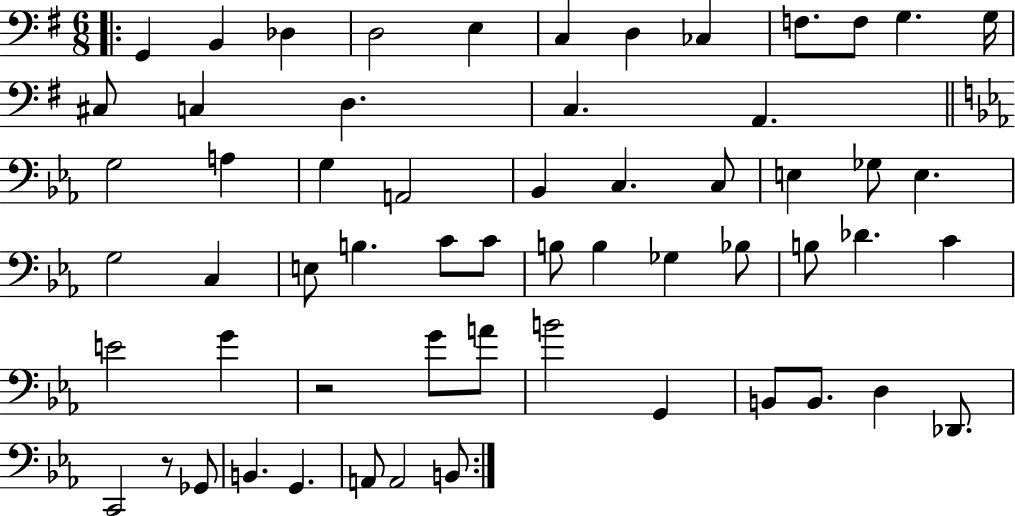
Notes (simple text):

G2/q B2/q Db3/q D3/h E3/q C3/q D3/q Cb3/q F3/e. F3/e G3/q. G3/s C#3/e C3/q D3/q. C3/q. A2/q. G3/h A3/q G3/q A2/h Bb2/q C3/q. C3/e E3/q Gb3/e E3/q. G3/h C3/q E3/e B3/q. C4/e C4/e B3/e B3/q Gb3/q Bb3/e B3/e Db4/q. C4/q E4/h G4/q R/h G4/e A4/e B4/h G2/q B2/e B2/e. D3/q Db2/e. C2/h R/e Gb2/e B2/q. G2/q. A2/e A2/h B2/e